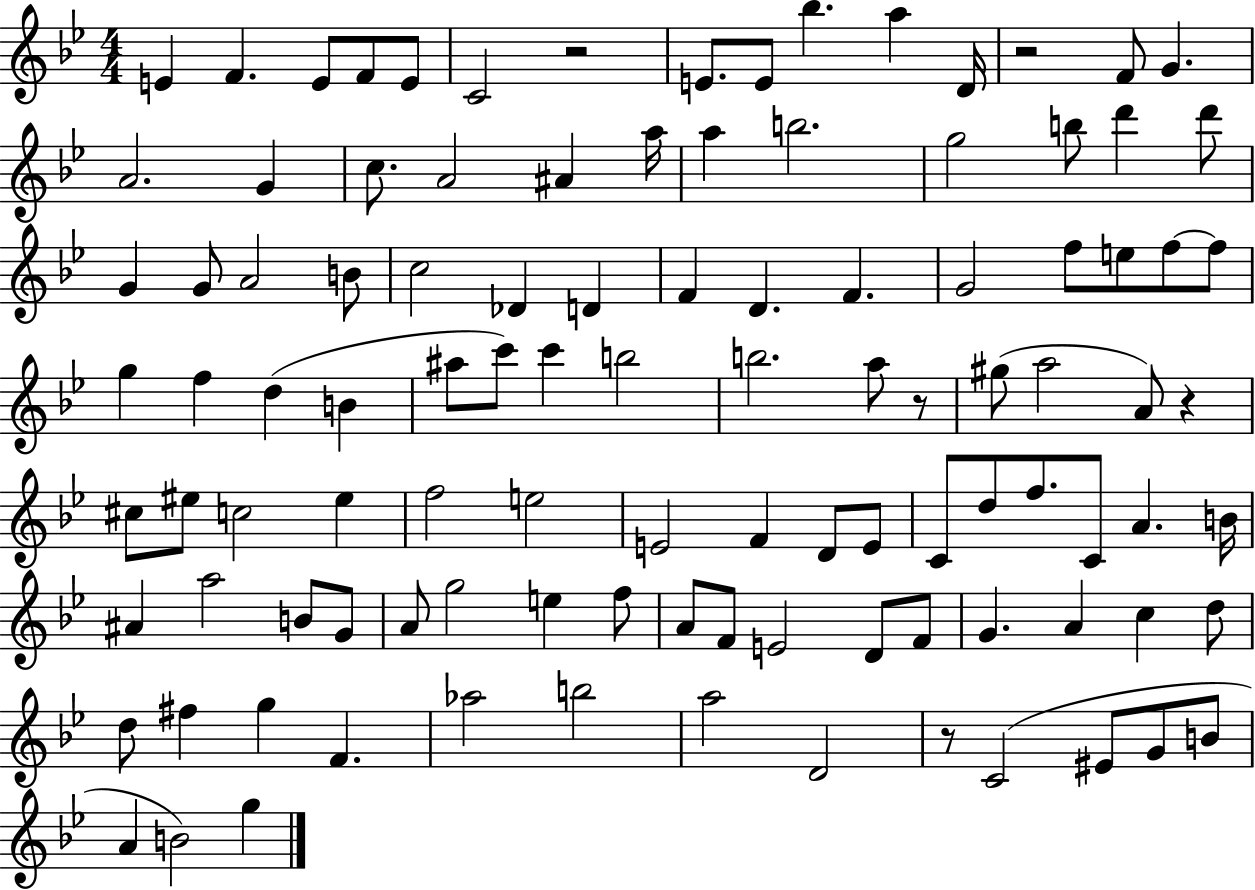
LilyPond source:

{
  \clef treble
  \numericTimeSignature
  \time 4/4
  \key bes \major
  e'4 f'4. e'8 f'8 e'8 | c'2 r2 | e'8. e'8 bes''4. a''4 d'16 | r2 f'8 g'4. | \break a'2. g'4 | c''8. a'2 ais'4 a''16 | a''4 b''2. | g''2 b''8 d'''4 d'''8 | \break g'4 g'8 a'2 b'8 | c''2 des'4 d'4 | f'4 d'4. f'4. | g'2 f''8 e''8 f''8~ f''8 | \break g''4 f''4 d''4( b'4 | ais''8 c'''8) c'''4 b''2 | b''2. a''8 r8 | gis''8( a''2 a'8) r4 | \break cis''8 eis''8 c''2 eis''4 | f''2 e''2 | e'2 f'4 d'8 e'8 | c'8 d''8 f''8. c'8 a'4. b'16 | \break ais'4 a''2 b'8 g'8 | a'8 g''2 e''4 f''8 | a'8 f'8 e'2 d'8 f'8 | g'4. a'4 c''4 d''8 | \break d''8 fis''4 g''4 f'4. | aes''2 b''2 | a''2 d'2 | r8 c'2( eis'8 g'8 b'8 | \break a'4 b'2) g''4 | \bar "|."
}